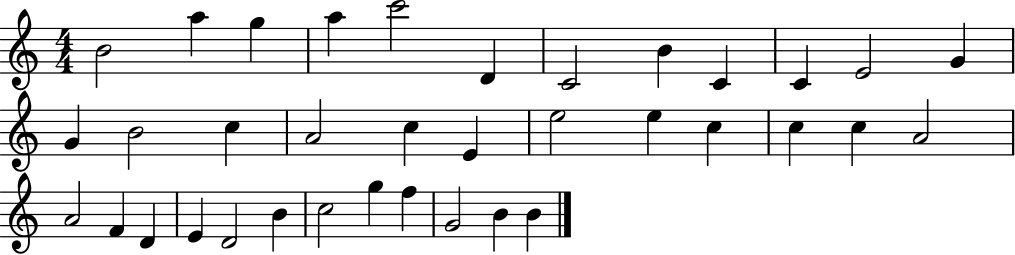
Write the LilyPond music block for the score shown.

{
  \clef treble
  \numericTimeSignature
  \time 4/4
  \key c \major
  b'2 a''4 g''4 | a''4 c'''2 d'4 | c'2 b'4 c'4 | c'4 e'2 g'4 | \break g'4 b'2 c''4 | a'2 c''4 e'4 | e''2 e''4 c''4 | c''4 c''4 a'2 | \break a'2 f'4 d'4 | e'4 d'2 b'4 | c''2 g''4 f''4 | g'2 b'4 b'4 | \break \bar "|."
}